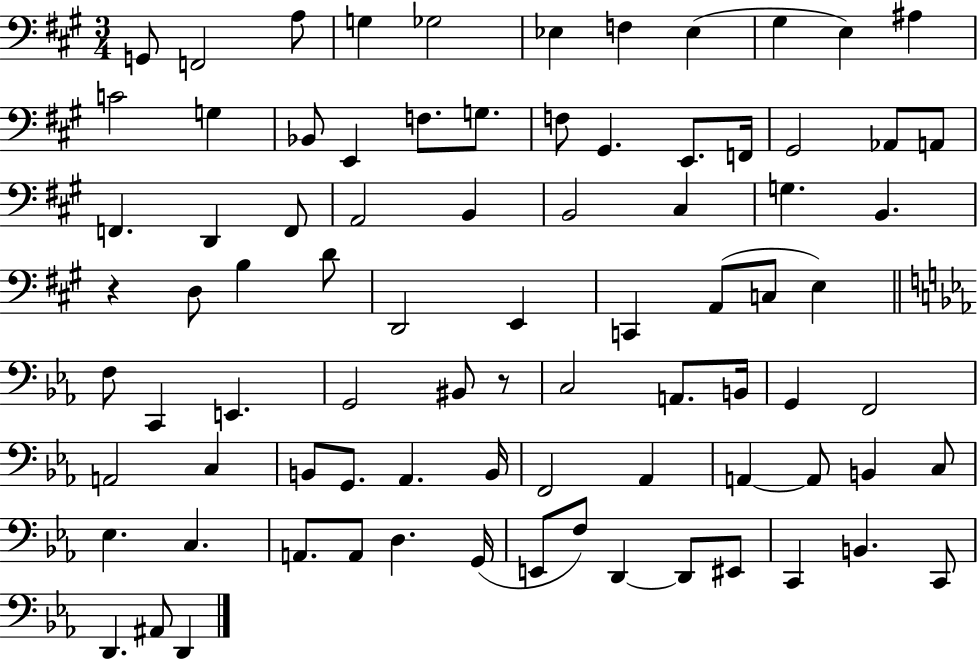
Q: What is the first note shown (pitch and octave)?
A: G2